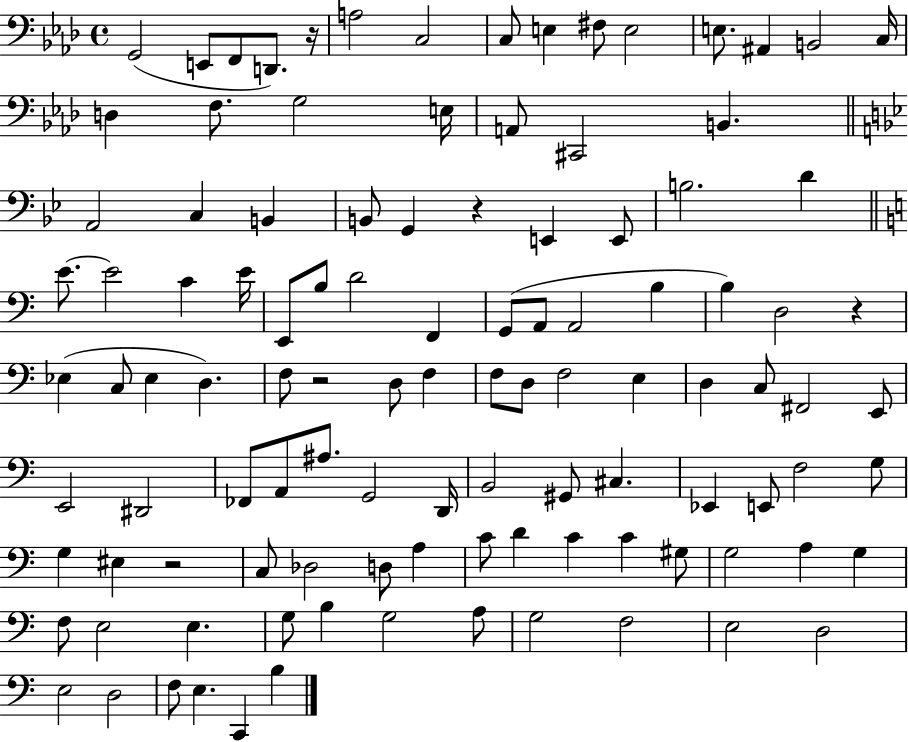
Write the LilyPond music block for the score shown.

{
  \clef bass
  \time 4/4
  \defaultTimeSignature
  \key aes \major
  g,2( e,8 f,8 d,8.) r16 | a2 c2 | c8 e4 fis8 e2 | e8. ais,4 b,2 c16 | \break d4 f8. g2 e16 | a,8 cis,2 b,4. | \bar "||" \break \key bes \major a,2 c4 b,4 | b,8 g,4 r4 e,4 e,8 | b2. d'4 | \bar "||" \break \key c \major e'8.~ e'2 c'4 e'16 | e,8 b8 d'2 f,4 | g,8( a,8 a,2 b4 | b4) d2 r4 | \break ees4( c8 ees4 d4.) | f8 r2 d8 f4 | f8 d8 f2 e4 | d4 c8 fis,2 e,8 | \break e,2 dis,2 | fes,8 a,8 ais8. g,2 d,16 | b,2 gis,8 cis4. | ees,4 e,8 f2 g8 | \break g4 eis4 r2 | c8 des2 d8 a4 | c'8 d'4 c'4 c'4 gis8 | g2 a4 g4 | \break f8 e2 e4. | g8 b4 g2 a8 | g2 f2 | e2 d2 | \break e2 d2 | f8 e4. c,4 b4 | \bar "|."
}